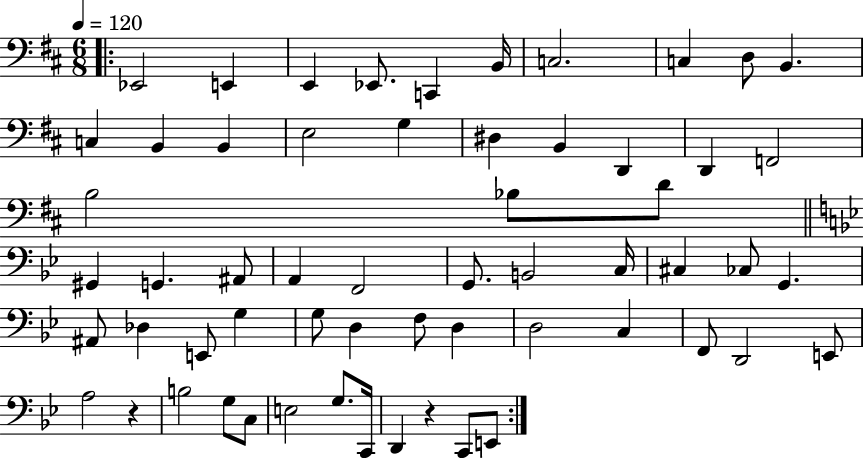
{
  \clef bass
  \numericTimeSignature
  \time 6/8
  \key d \major
  \tempo 4 = 120
  \repeat volta 2 { \bar ".|:" ees,2 e,4 | e,4 ees,8. c,4 b,16 | c2. | c4 d8 b,4. | \break c4 b,4 b,4 | e2 g4 | dis4 b,4 d,4 | d,4 f,2 | \break b2 bes8 d'8 | \bar "||" \break \key g \minor gis,4 g,4. ais,8 | a,4 f,2 | g,8. b,2 c16 | cis4 ces8 g,4. | \break ais,8 des4 e,8 g4 | g8 d4 f8 d4 | d2 c4 | f,8 d,2 e,8 | \break a2 r4 | b2 g8 c8 | e2 g8. c,16 | d,4 r4 c,8 e,8 | \break }
}